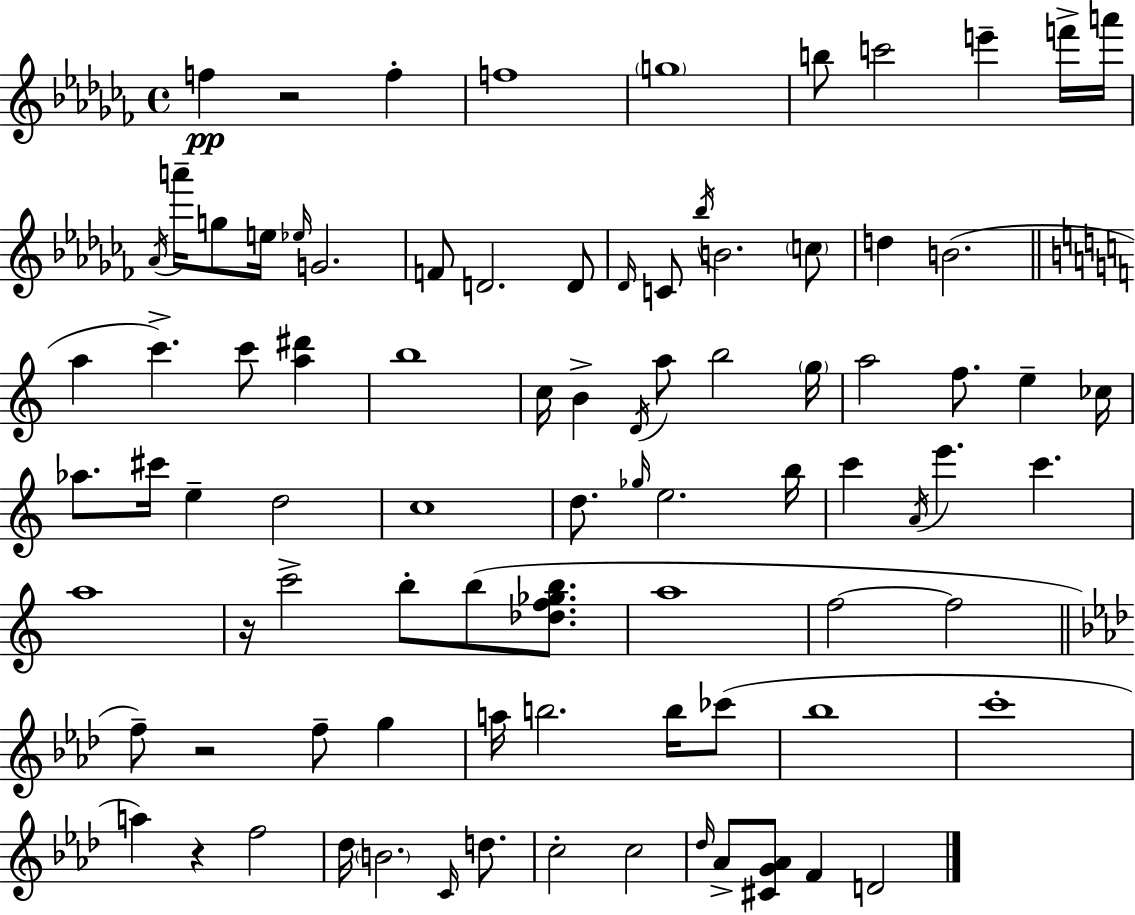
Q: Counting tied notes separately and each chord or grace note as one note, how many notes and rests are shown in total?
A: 87